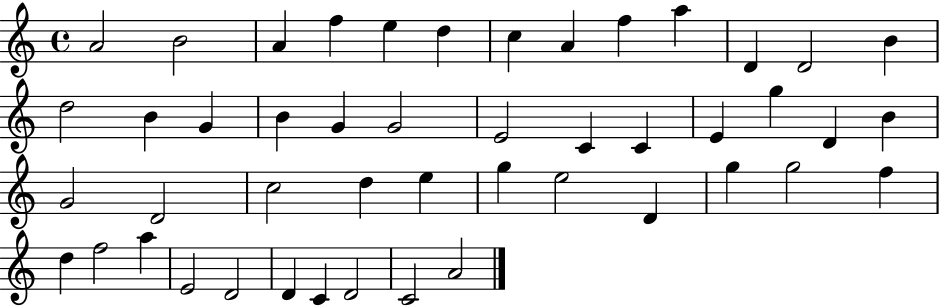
X:1
T:
M:C
L:1/8
K:C
A4 B4 | A2 f2 e2 d2 | c2 A2 f2 a2 | D2 D4 B2 |
d4 B2 G2 | B2 G2 G4 | E4 C2 C2 | E2 g2 D2 B2 |
G4 D4 | c4 d2 e2 | g2 e4 D2 | g2 g4 f2 |
d2 f4 a2 | E4 D4 | D2 C2 D4 | C4 A4 |]